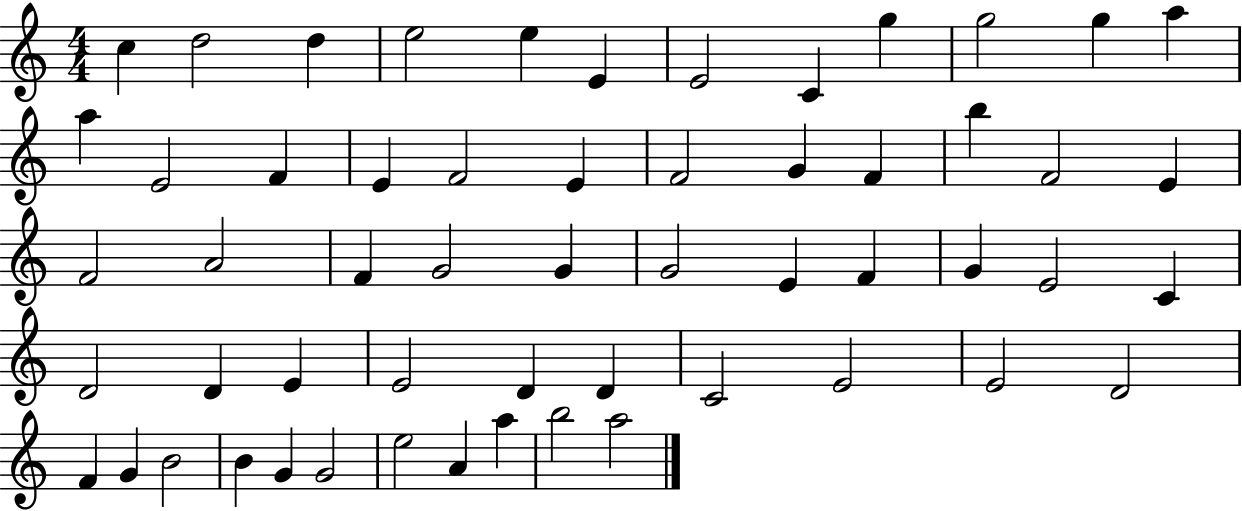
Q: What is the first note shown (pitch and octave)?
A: C5